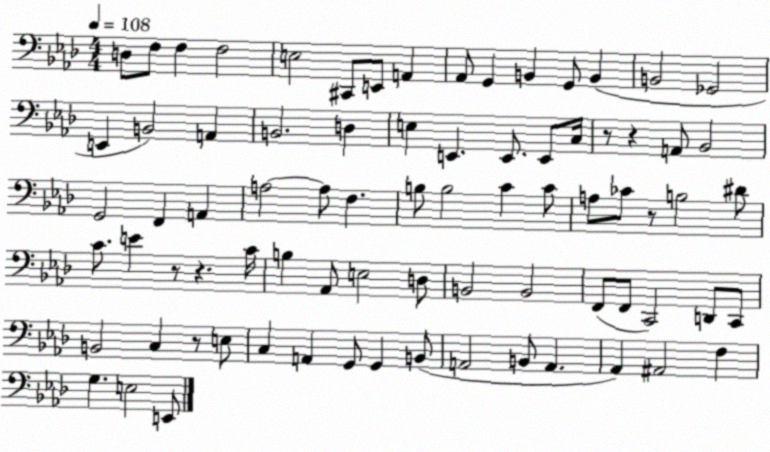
X:1
T:
M:4/4
L:1/8
Q:1/4=108
K:Ab clef=bass
=D, F, F,2 F,4 | =E,4 ^C,, =E,, =A,,2 | A,, G,,2 =B,,2 G,, (=B,,2 | =B,,4 _G,,4 |
=E,,2 =B,,4) =A,,2 | =B,,6 =D,2 | =E,2 =E,,3 =E,,3/2 =E,, C,/2 | z z2 =A,, B,,4 |
G,,4 F,,2 =A,,2 | =A,4- =A, F,3 | =B, =B,4 C2 C | =A, _C z =B,4 ^D |
C3/2 =E2 z z3 C/2 | =B,2 A,, =E,4 =D, | =B,,4 =B,,4 | (F,, F,, C,,4) =D,, C,, |
=B,,4 C,2 z =E, | C,2 =A,,2 G,, G,,2 (=B,, | =A,,4 =B,, =A,,3 | A,,2) ^A,,4 F,2 |
G,3 =E,4 =E,, |]